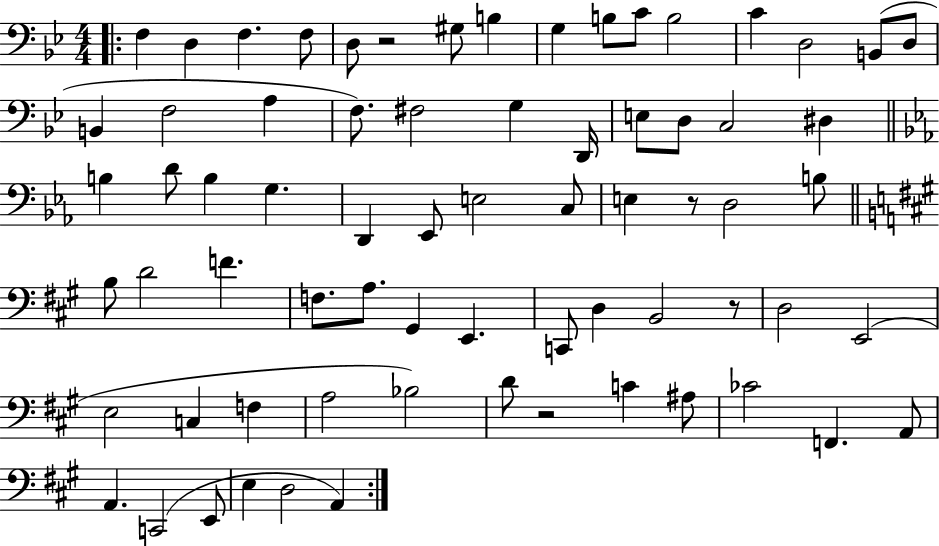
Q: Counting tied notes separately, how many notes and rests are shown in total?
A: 70